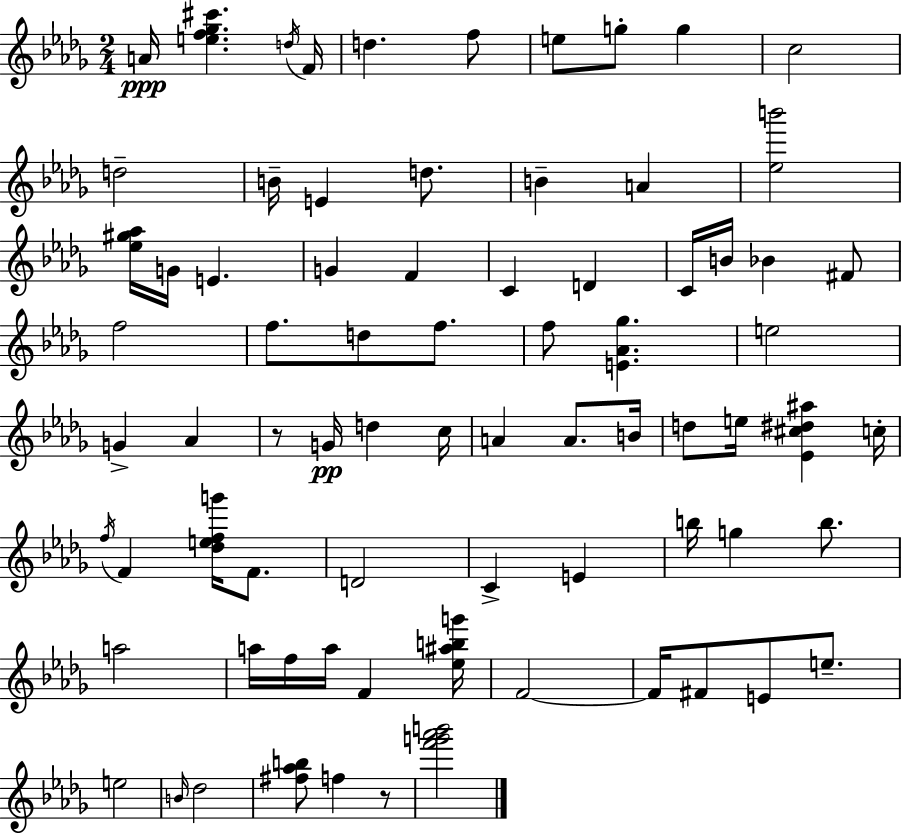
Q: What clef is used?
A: treble